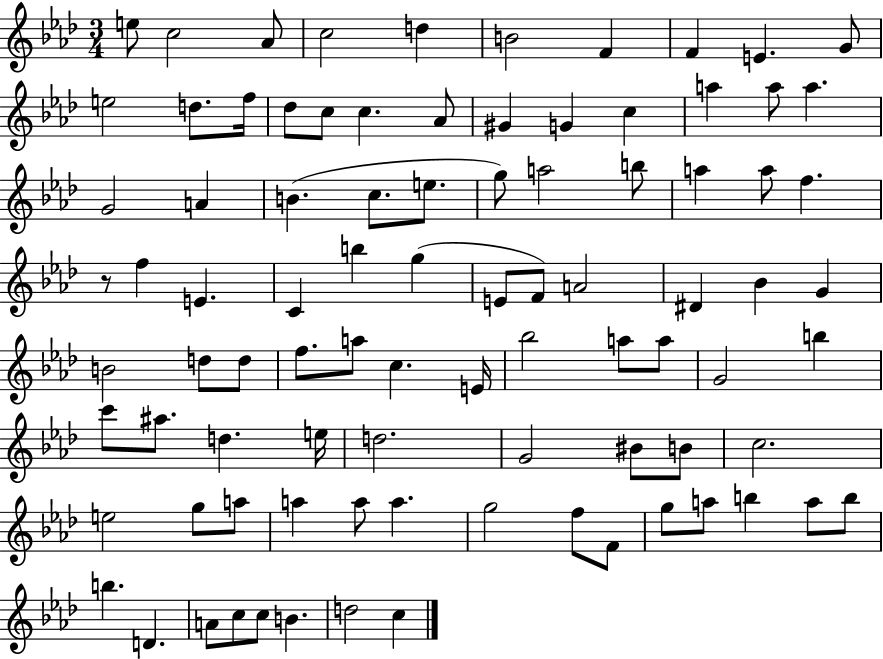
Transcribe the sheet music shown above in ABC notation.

X:1
T:
M:3/4
L:1/8
K:Ab
=e c4 A | c4 =d2 | =B4 F2 | F2 =E3 G |
=e4 =d3/2 f/2 | d c c3 A | ^G2 =G2 c2 | =a2 =a =a3 |
G4 =A2 | (=B3 c3/2 =e3/2 | g) =a4 =b | =a2 =a f3 |
z f2 =E3 | C2 =b2 (g2 | =E F) =A4 | ^D2 B2 G2 |
=B4 =d =d | f3/2 =a c3 =E/2 | b4 =a =a | G4 =b2 |
c' ^a3/2 =d3 =e/2 | =d6 | G4 ^B =B | c6 |
=e4 g =a | =a2 =a =a3 | g4 f F | g =a =b2 =a =b |
=b3 =D3 | =A c c =B3 | =d4 c2 |]